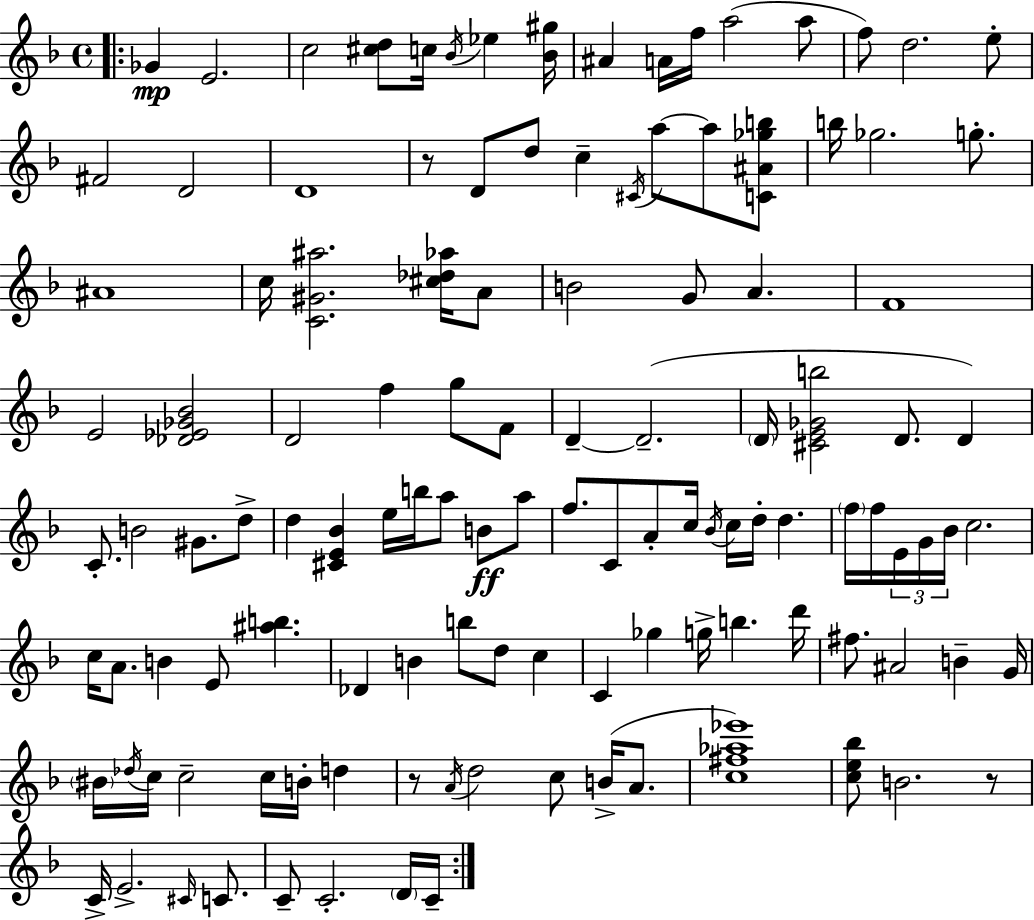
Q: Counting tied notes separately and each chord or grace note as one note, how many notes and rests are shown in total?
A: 120